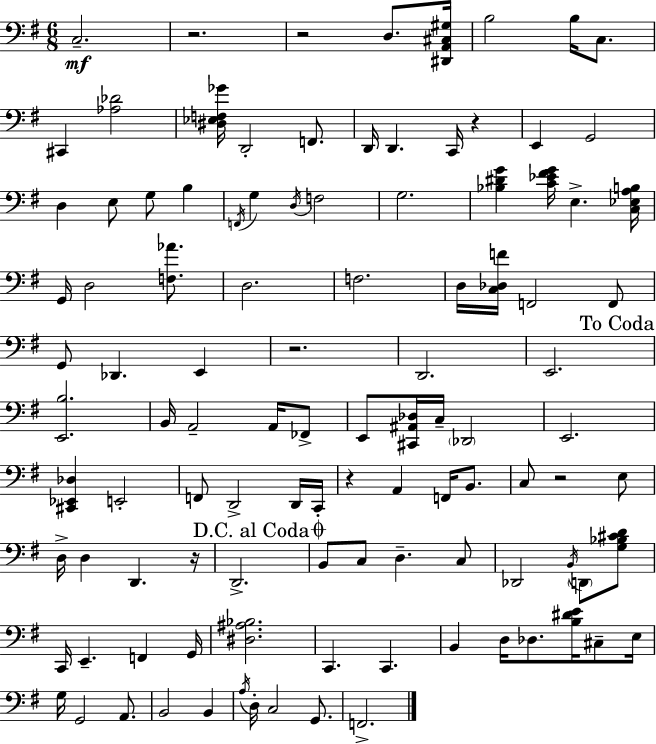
C3/h. R/h. R/h D3/e. [D#2,A2,C#3,G#3]/s B3/h B3/s C3/e. C#2/q [Ab3,Db4]/h [D#3,Eb3,F3,Gb4]/s D2/h F2/e. D2/s D2/q. C2/s R/q E2/q G2/h D3/q E3/e G3/e B3/q {F2/s} G3/q {D3/s} F3/h G3/h. [Bb3,D#4,G4]/q [C4,Eb4,F#4,G4]/s E3/q. [C3,Eb3,A3,B3]/s G2/s D3/h [F3,Ab4]/e. D3/h. F3/h. D3/s [C3,Db3,F4]/s F2/h F2/e G2/e Db2/q. E2/q R/h. D2/h. E2/h. [E2,B3]/h. B2/s A2/h A2/s Fb2/e E2/e [C#2,A#2,Db3]/s C3/s Db2/h E2/h. [C#2,Eb2,Db3]/q E2/h F2/e D2/h D2/s C2/s R/q A2/q F2/s B2/e. C3/e R/h E3/e D3/s D3/q D2/q. R/s D2/h. B2/e C3/e D3/q. C3/e Db2/h {B2/s} D2/e [G3,Bb3,C#4,D4]/e C2/s E2/q. F2/q G2/s [D#3,A#3,Bb3]/h. C2/q. C2/q. B2/q D3/s Db3/e. [B3,D#4,E4]/s C#3/e E3/s G3/s G2/h A2/e. B2/h B2/q {A3/s} D3/s C3/h G2/e. F2/h.